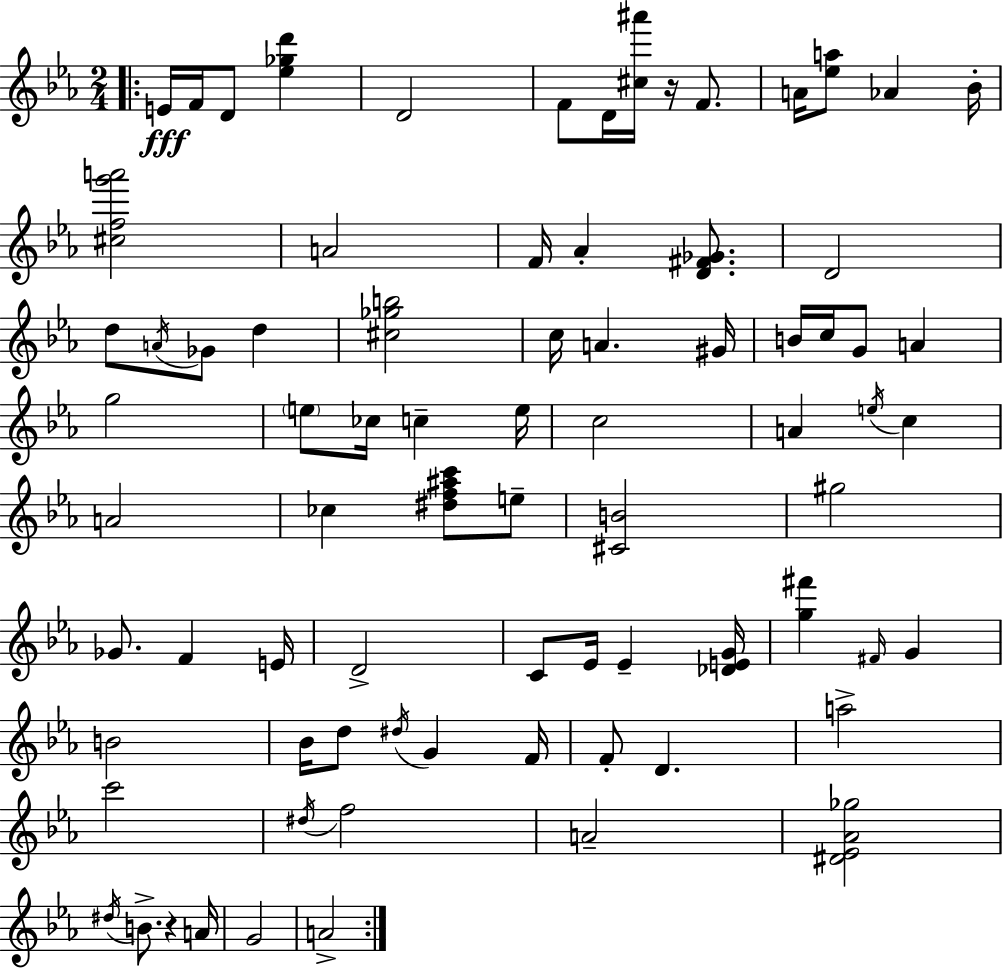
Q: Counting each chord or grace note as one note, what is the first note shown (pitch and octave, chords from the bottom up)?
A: E4